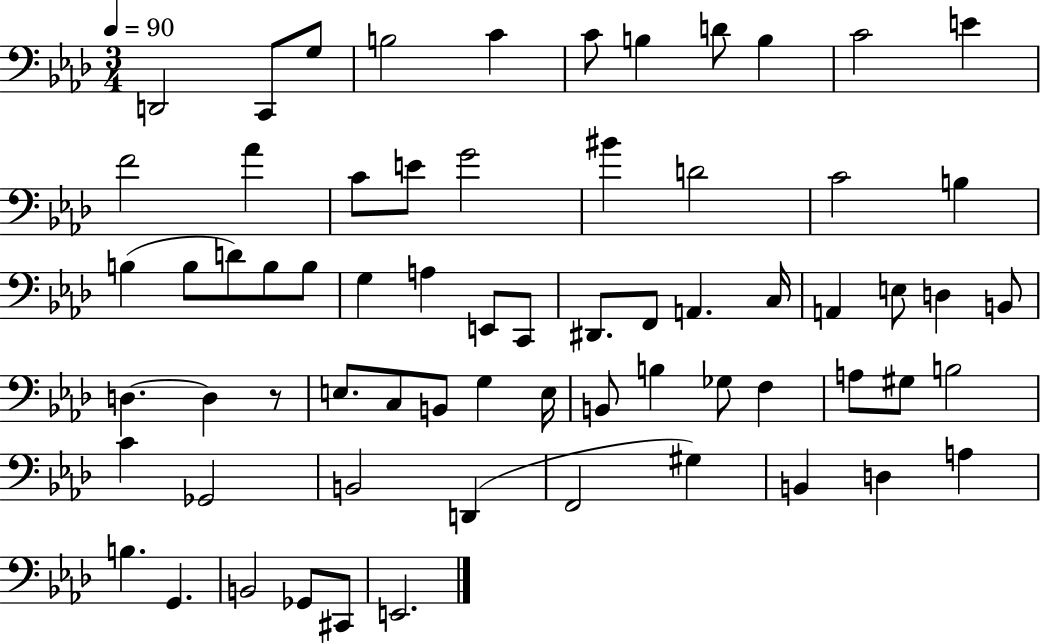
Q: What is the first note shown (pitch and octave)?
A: D2